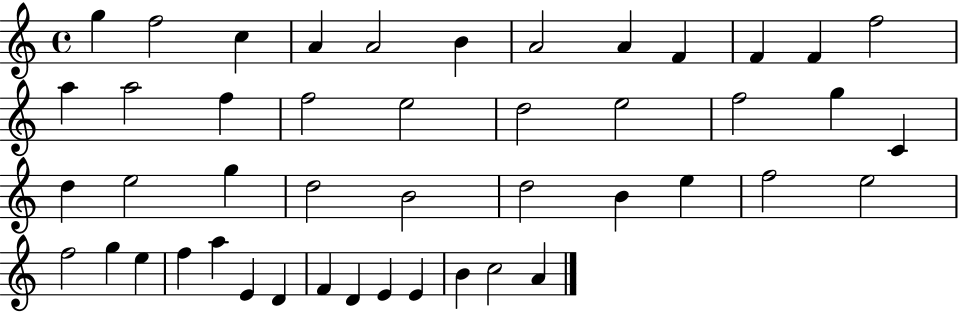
G5/q F5/h C5/q A4/q A4/h B4/q A4/h A4/q F4/q F4/q F4/q F5/h A5/q A5/h F5/q F5/h E5/h D5/h E5/h F5/h G5/q C4/q D5/q E5/h G5/q D5/h B4/h D5/h B4/q E5/q F5/h E5/h F5/h G5/q E5/q F5/q A5/q E4/q D4/q F4/q D4/q E4/q E4/q B4/q C5/h A4/q